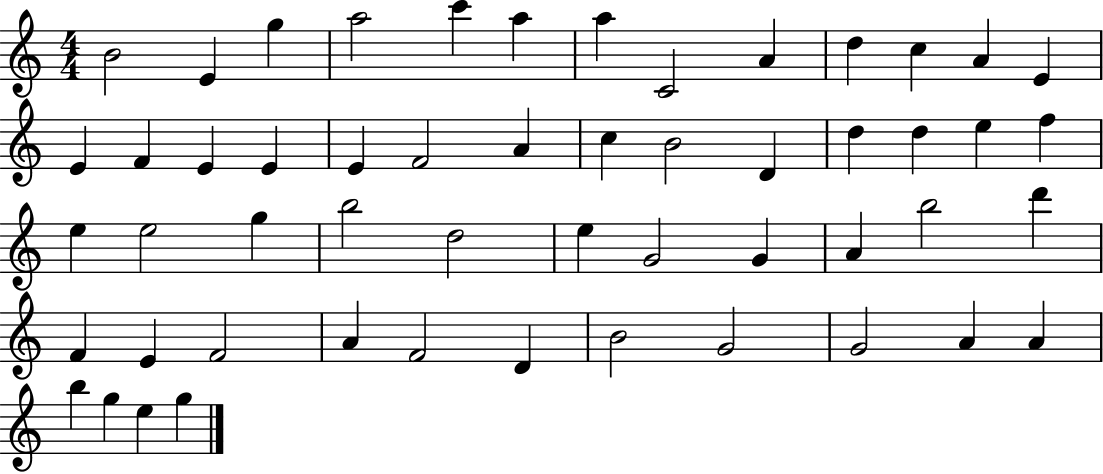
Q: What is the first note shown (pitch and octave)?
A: B4